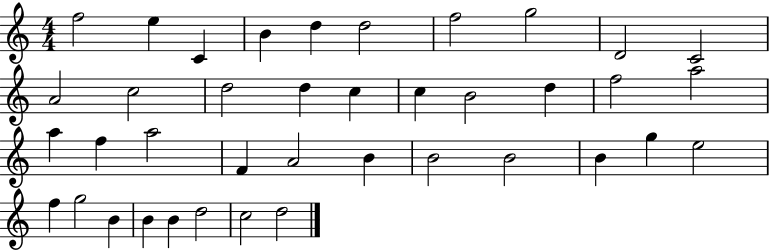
F5/h E5/q C4/q B4/q D5/q D5/h F5/h G5/h D4/h C4/h A4/h C5/h D5/h D5/q C5/q C5/q B4/h D5/q F5/h A5/h A5/q F5/q A5/h F4/q A4/h B4/q B4/h B4/h B4/q G5/q E5/h F5/q G5/h B4/q B4/q B4/q D5/h C5/h D5/h